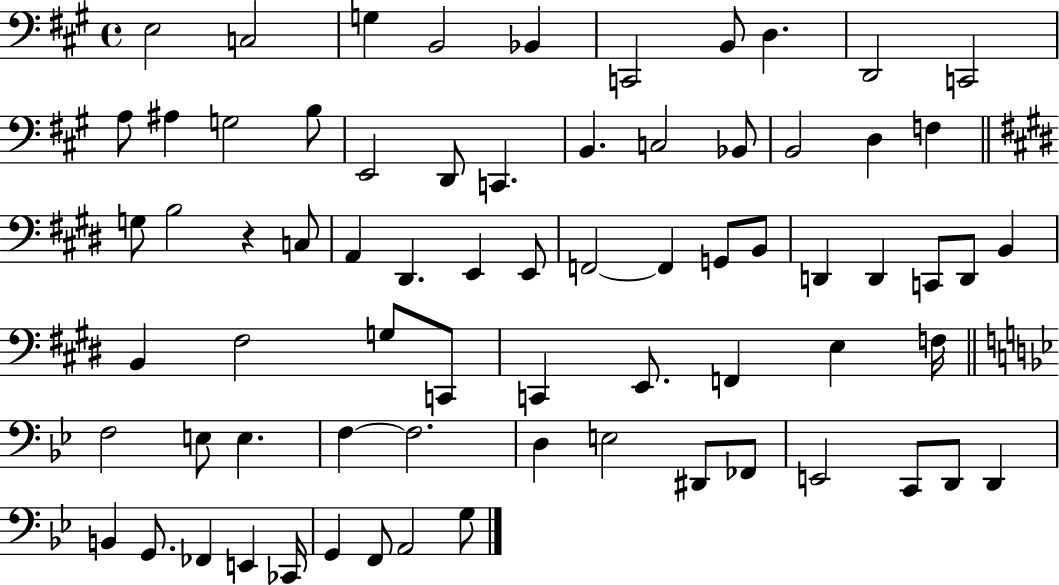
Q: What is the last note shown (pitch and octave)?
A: G3